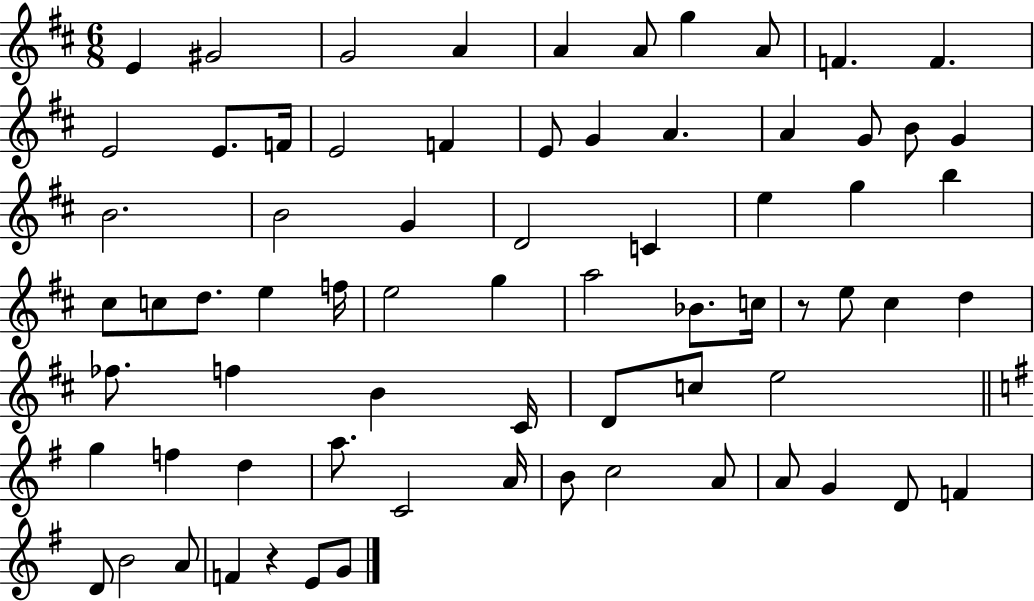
X:1
T:
M:6/8
L:1/8
K:D
E2 ^G4 | G4 A2 | A2 A g2 A | =F3 =F3 |
E4 E3/2 =F/2 | E4 =F2 | E G2 A3 | A2 G B G2 |
B6 | B4 G2 | D4 =C2 | e2 g2 b2 |
c =c d3/2 e2 =f/2 | e4 g2 | a4 _B3/2 =c/2 | z e c2 d2 |
_f3/2 =f2 B2 C/2 | D =c e4 ||
K:G
g2 =f2 d2 | a3/2 C4 A/2 | B c4 A | A G2 D =F2 |
D B4 A | =F2 z2 E G |]